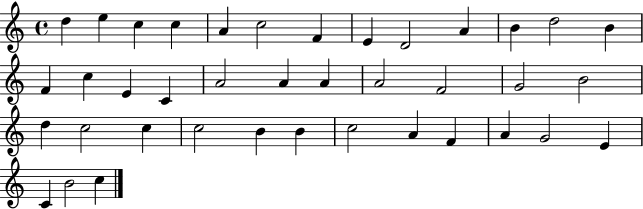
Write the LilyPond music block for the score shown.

{
  \clef treble
  \time 4/4
  \defaultTimeSignature
  \key c \major
  d''4 e''4 c''4 c''4 | a'4 c''2 f'4 | e'4 d'2 a'4 | b'4 d''2 b'4 | \break f'4 c''4 e'4 c'4 | a'2 a'4 a'4 | a'2 f'2 | g'2 b'2 | \break d''4 c''2 c''4 | c''2 b'4 b'4 | c''2 a'4 f'4 | a'4 g'2 e'4 | \break c'4 b'2 c''4 | \bar "|."
}